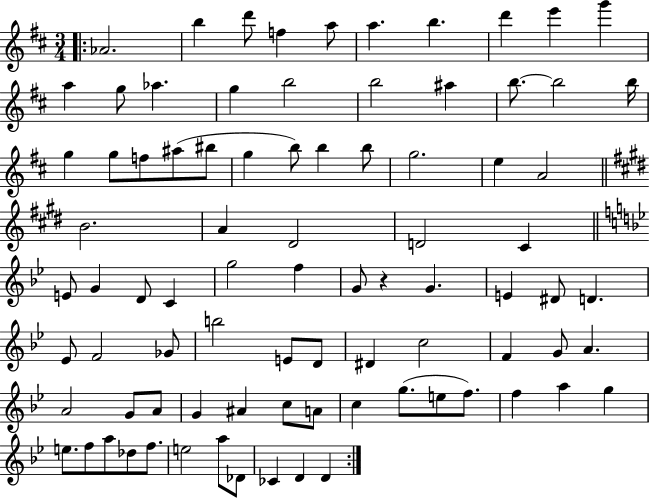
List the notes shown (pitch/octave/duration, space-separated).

Ab4/h. B5/q D6/e F5/q A5/e A5/q. B5/q. D6/q E6/q G6/q A5/q G5/e Ab5/q. G5/q B5/h B5/h A#5/q B5/e. B5/h B5/s G5/q G5/e F5/e A#5/e B#5/e G5/q B5/e B5/q B5/e G5/h. E5/q A4/h B4/h. A4/q D#4/h D4/h C#4/q E4/e G4/q D4/e C4/q G5/h F5/q G4/e R/q G4/q. E4/q D#4/e D4/q. Eb4/e F4/h Gb4/e B5/h E4/e D4/e D#4/q C5/h F4/q G4/e A4/q. A4/h G4/e A4/e G4/q A#4/q C5/e A4/e C5/q G5/e. E5/e F5/e. F5/q A5/q G5/q E5/e. F5/e A5/e Db5/e F5/e. E5/h A5/e Db4/e Cb4/q D4/q D4/q